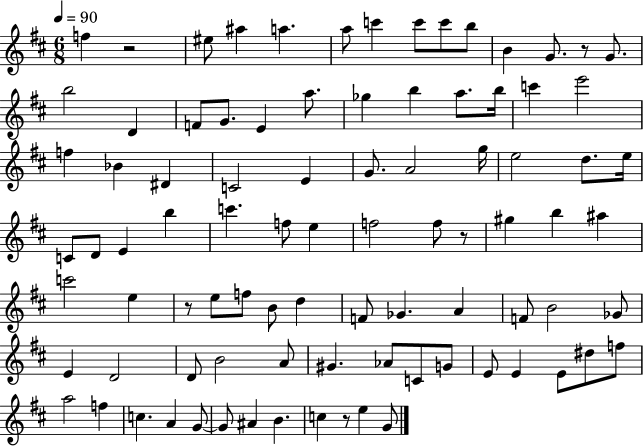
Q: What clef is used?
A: treble